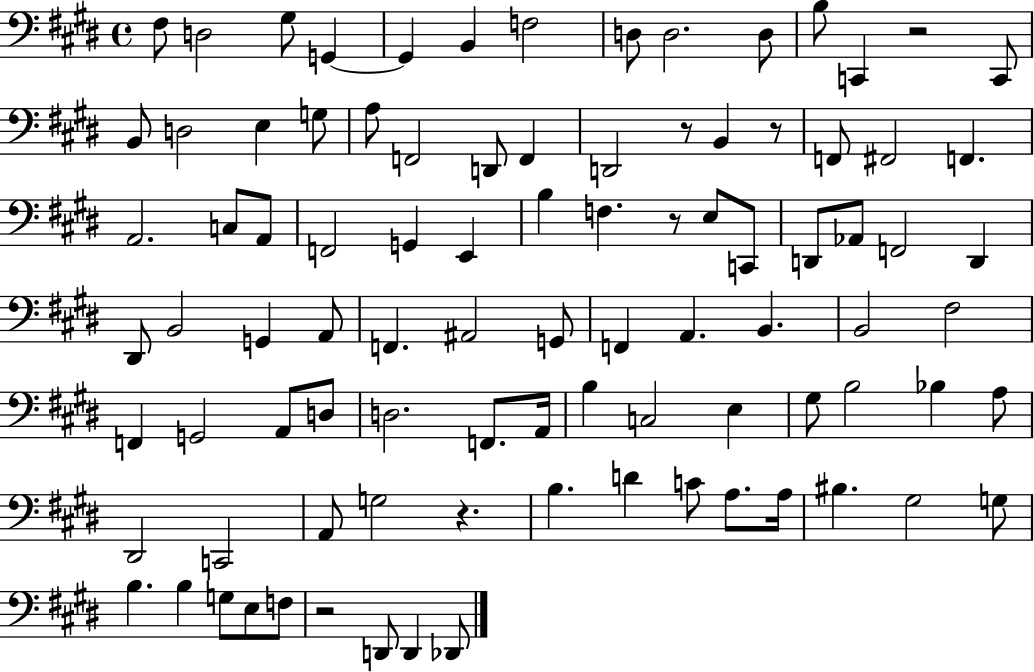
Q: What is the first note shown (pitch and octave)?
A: F#3